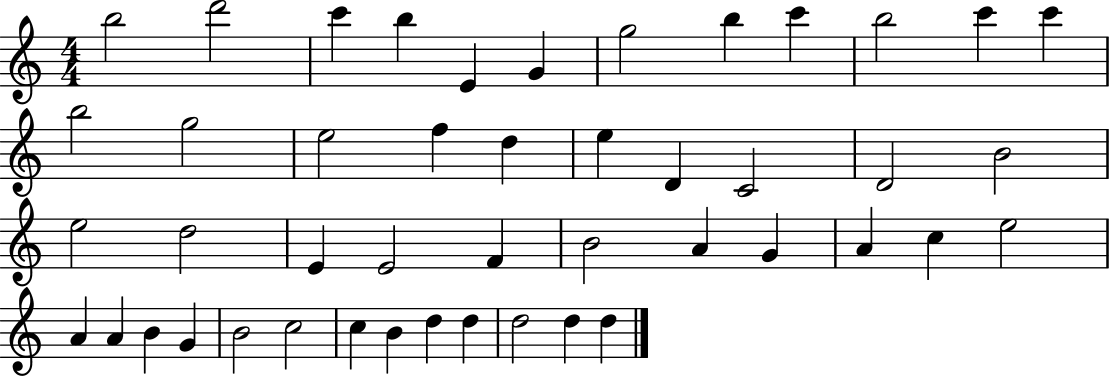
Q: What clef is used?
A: treble